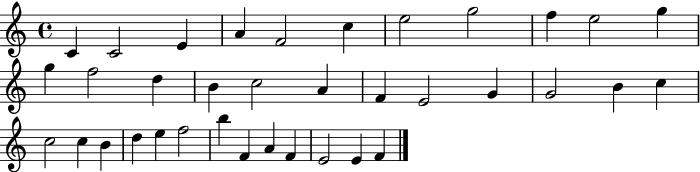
C4/q C4/h E4/q A4/q F4/h C5/q E5/h G5/h F5/q E5/h G5/q G5/q F5/h D5/q B4/q C5/h A4/q F4/q E4/h G4/q G4/h B4/q C5/q C5/h C5/q B4/q D5/q E5/q F5/h B5/q F4/q A4/q F4/q E4/h E4/q F4/q